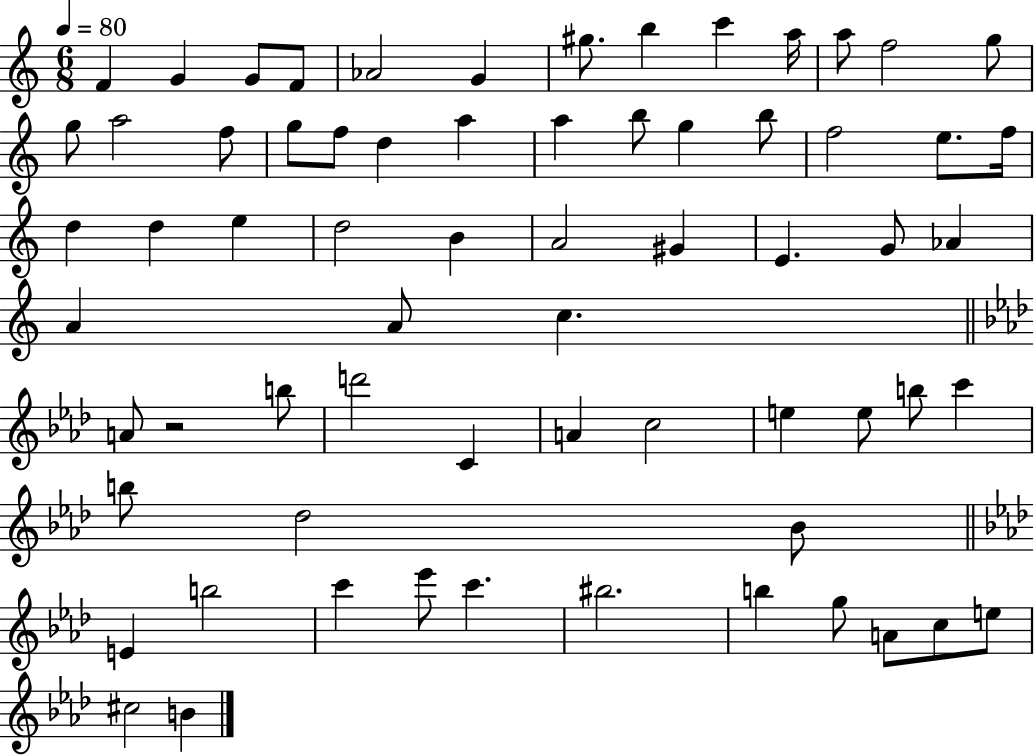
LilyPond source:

{
  \clef treble
  \numericTimeSignature
  \time 6/8
  \key c \major
  \tempo 4 = 80
  f'4 g'4 g'8 f'8 | aes'2 g'4 | gis''8. b''4 c'''4 a''16 | a''8 f''2 g''8 | \break g''8 a''2 f''8 | g''8 f''8 d''4 a''4 | a''4 b''8 g''4 b''8 | f''2 e''8. f''16 | \break d''4 d''4 e''4 | d''2 b'4 | a'2 gis'4 | e'4. g'8 aes'4 | \break a'4 a'8 c''4. | \bar "||" \break \key aes \major a'8 r2 b''8 | d'''2 c'4 | a'4 c''2 | e''4 e''8 b''8 c'''4 | \break b''8 des''2 bes'8 | \bar "||" \break \key aes \major e'4 b''2 | c'''4 ees'''8 c'''4. | bis''2. | b''4 g''8 a'8 c''8 e''8 | \break cis''2 b'4 | \bar "|."
}